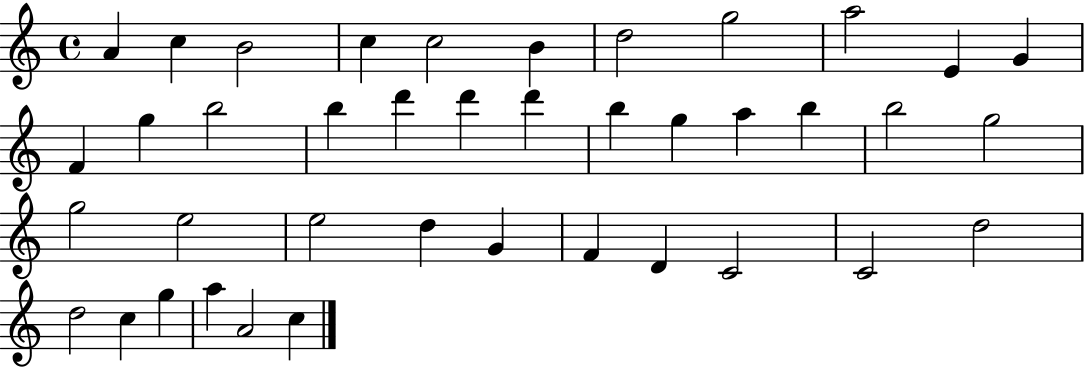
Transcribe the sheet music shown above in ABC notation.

X:1
T:
M:C
L:1/8
K:C
A2 c2 B4 | c2 c4 B2 | d4 g4 | a4 E2 G2 |
F2 g2 b4 | b2 d'2 d'2 d'2 | b2 g2 a2 b2 | b4 g4 |
g4 e4 | e4 d2 G2 | F2 D2 C4 | C4 d4 |
d4 c2 g2 | a2 A4 c2 |]